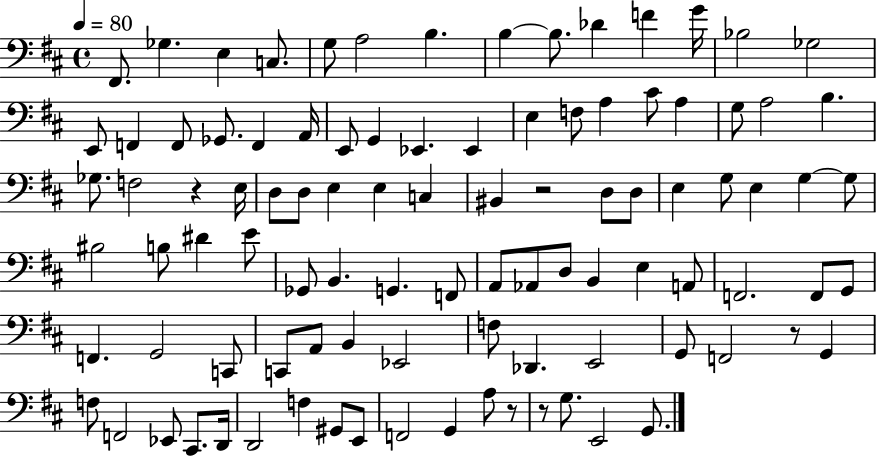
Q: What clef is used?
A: bass